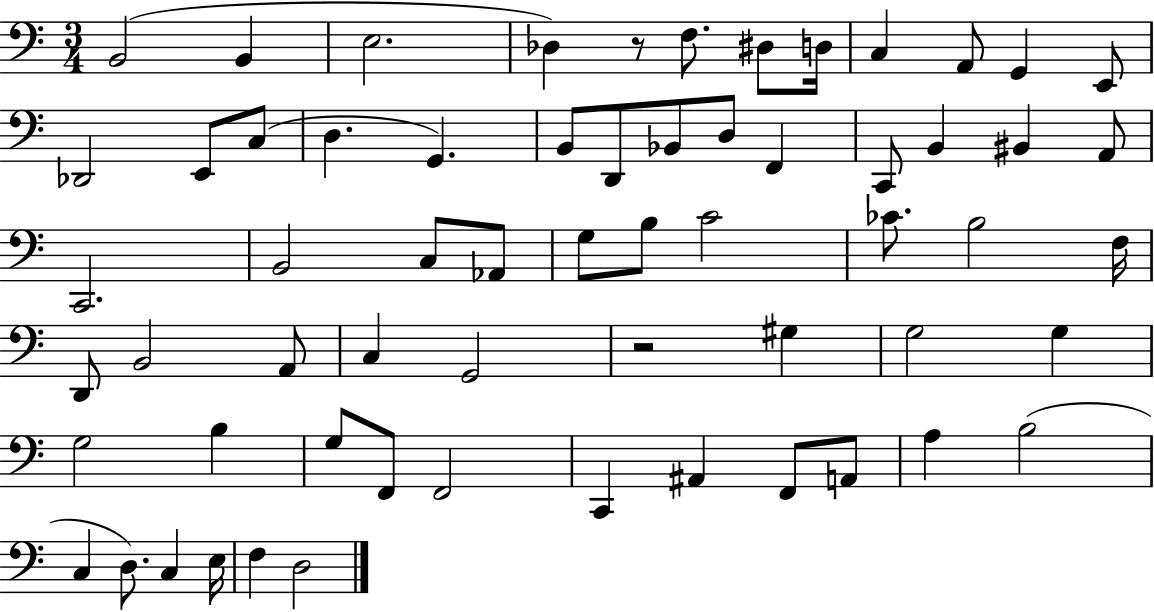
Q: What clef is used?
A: bass